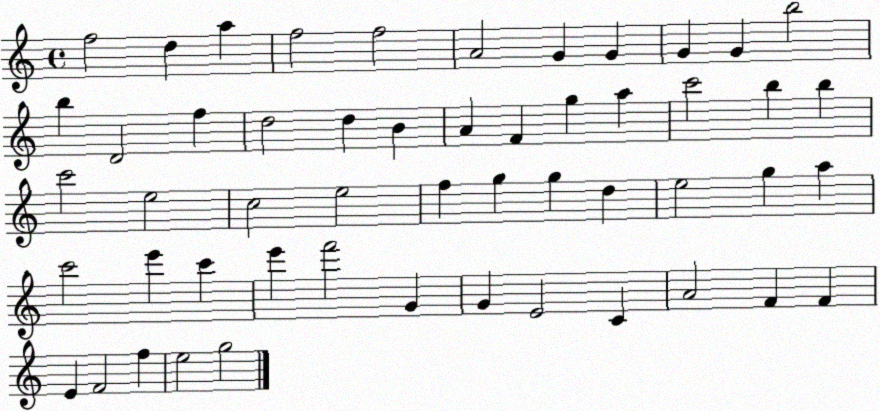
X:1
T:
M:C
L:1/8
K:C
f4 d2 a2 | f4 f4 | A4 G2 G2 | G2 G2 b4 |
b2 D4 f2 | d4 d2 B2 | A2 F2 g2 a2 | c'4 b2 b2 |
c'4 e4 | c4 e4 | f2 g2 g2 d2 | e4 g2 a2 |
c'4 e'2 c'2 | e'2 f'4 G2 | G2 E4 C2 | A4 F2 F2 |
E2 F4 f2 | e4 g4 |]